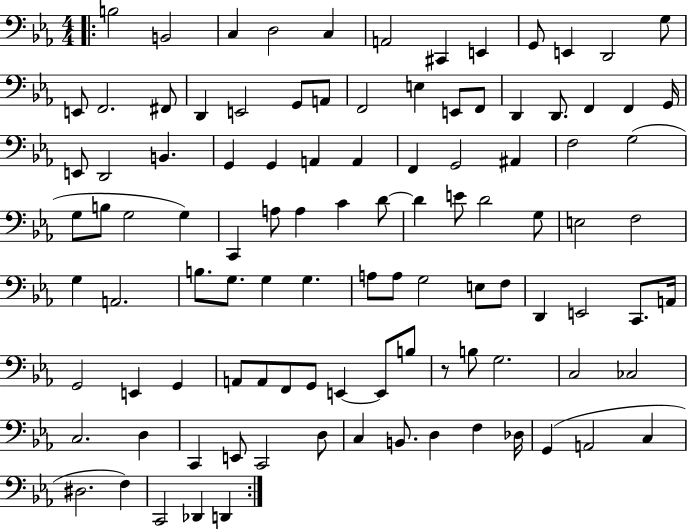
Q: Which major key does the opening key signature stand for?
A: Eb major